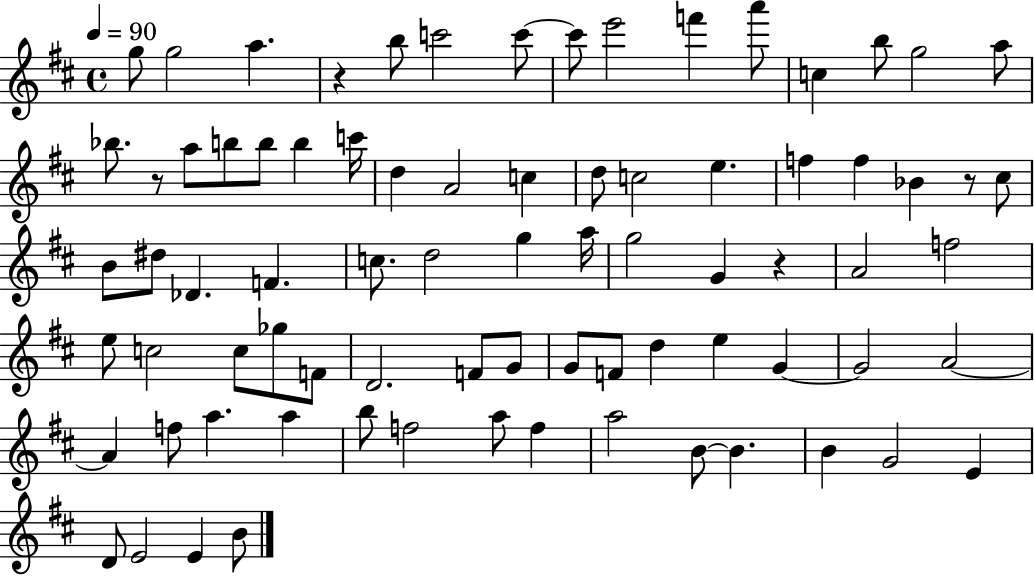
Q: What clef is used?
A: treble